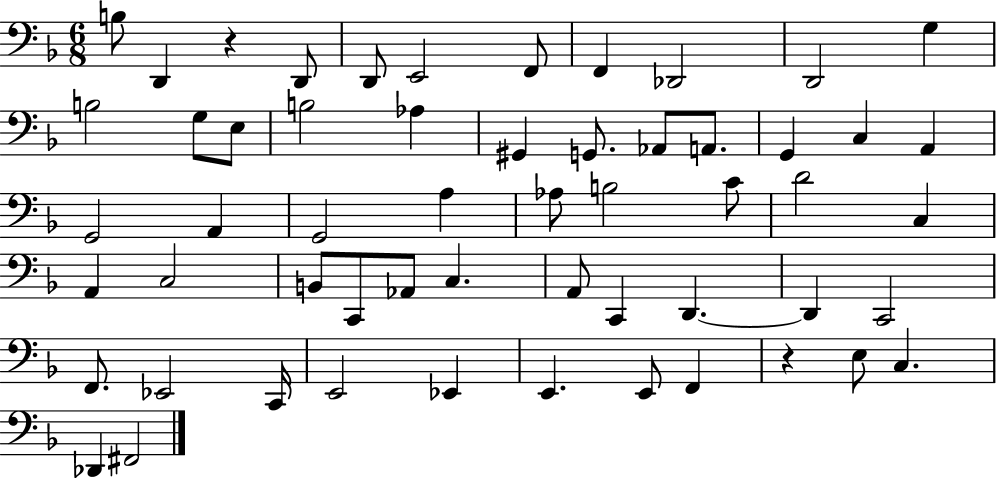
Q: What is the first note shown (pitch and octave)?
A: B3